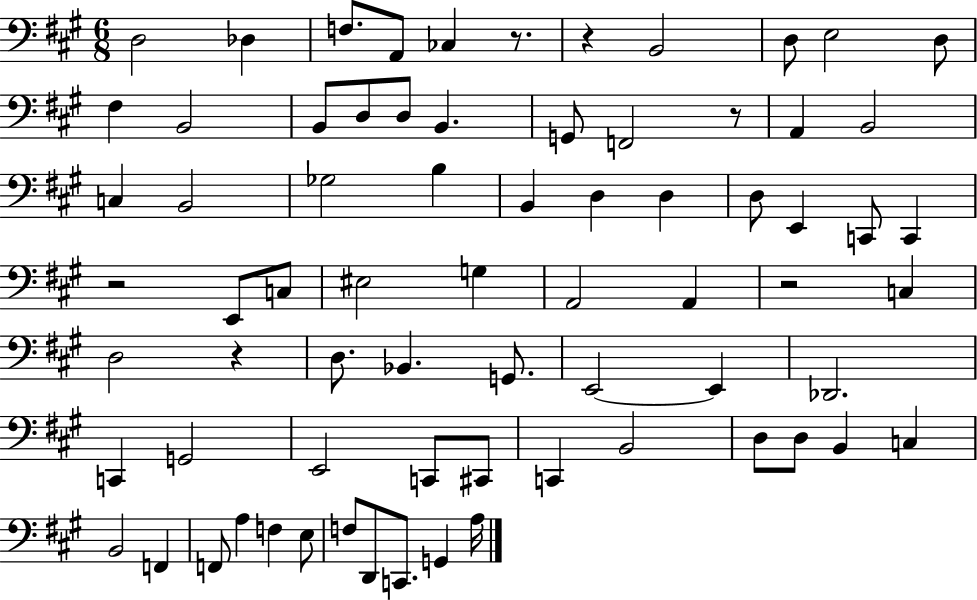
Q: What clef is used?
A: bass